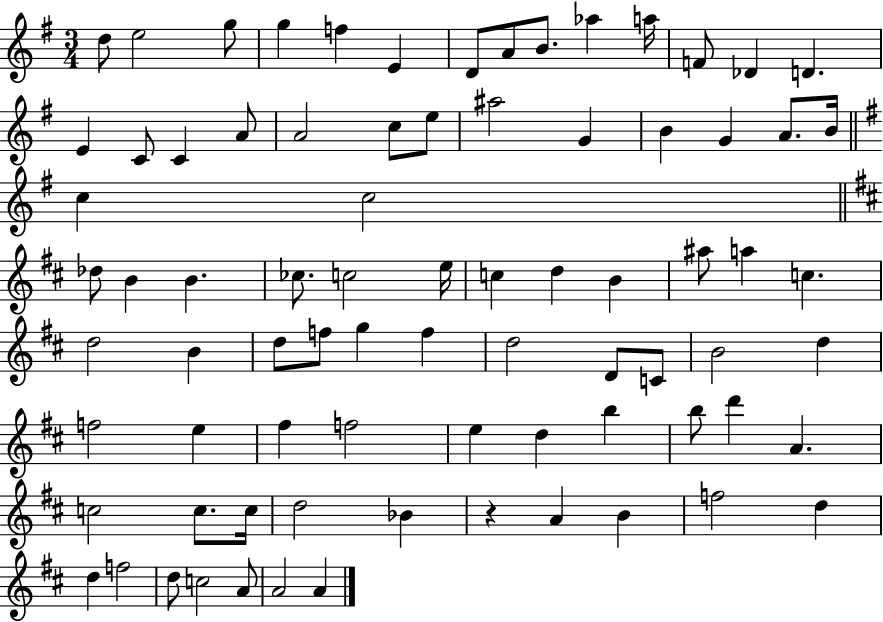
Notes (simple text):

D5/e E5/h G5/e G5/q F5/q E4/q D4/e A4/e B4/e. Ab5/q A5/s F4/e Db4/q D4/q. E4/q C4/e C4/q A4/e A4/h C5/e E5/e A#5/h G4/q B4/q G4/q A4/e. B4/s C5/q C5/h Db5/e B4/q B4/q. Cb5/e. C5/h E5/s C5/q D5/q B4/q A#5/e A5/q C5/q. D5/h B4/q D5/e F5/e G5/q F5/q D5/h D4/e C4/e B4/h D5/q F5/h E5/q F#5/q F5/h E5/q D5/q B5/q B5/e D6/q A4/q. C5/h C5/e. C5/s D5/h Bb4/q R/q A4/q B4/q F5/h D5/q D5/q F5/h D5/e C5/h A4/e A4/h A4/q